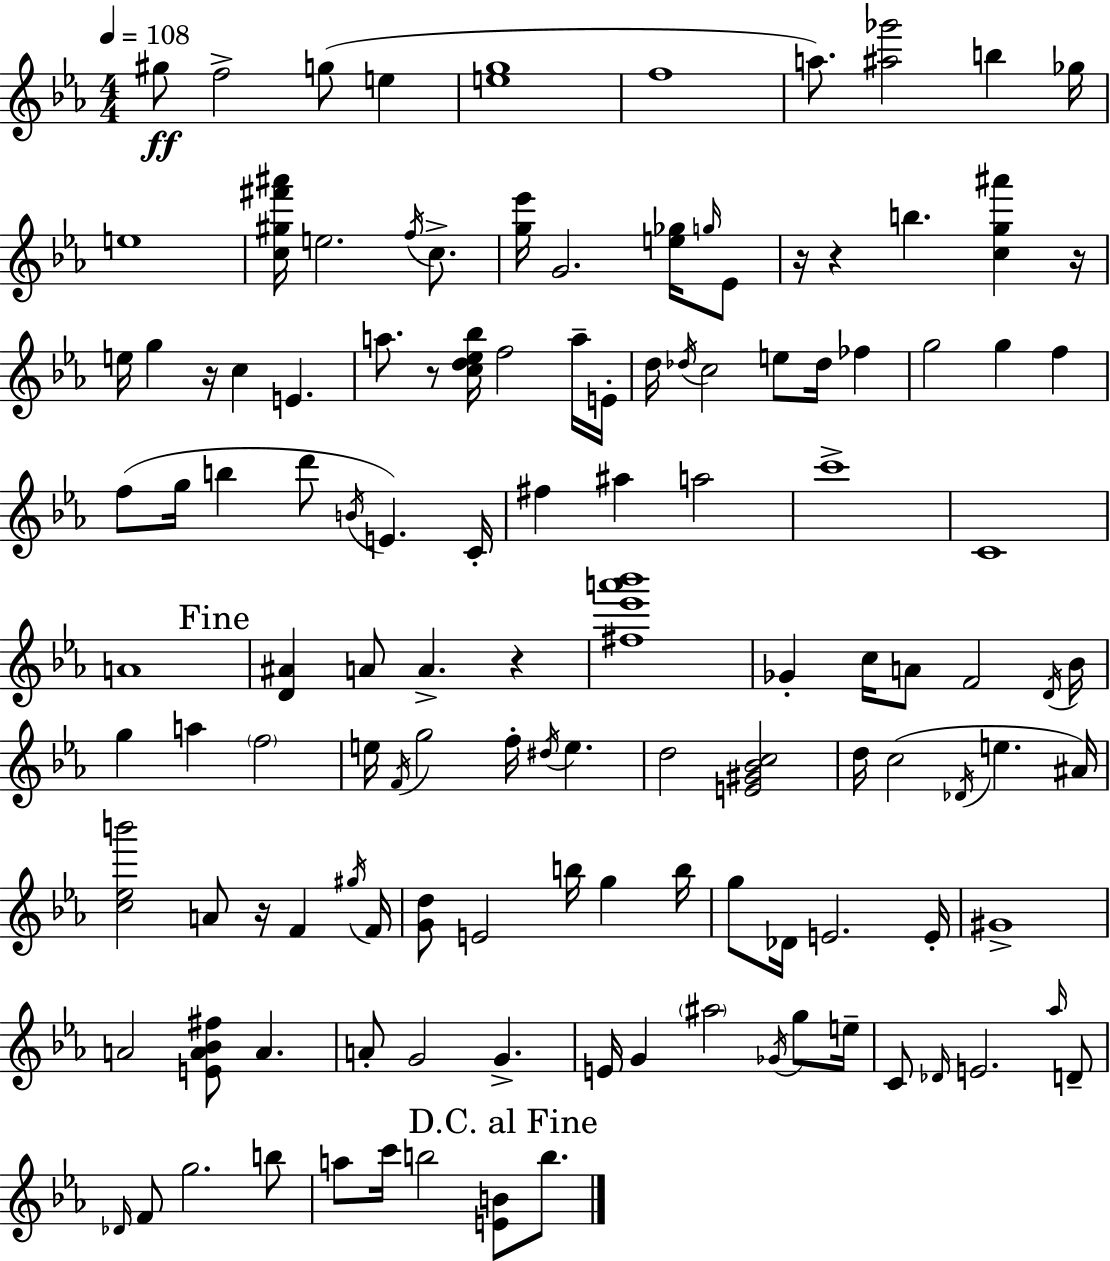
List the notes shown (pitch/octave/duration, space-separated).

G#5/e F5/h G5/e E5/q [E5,G5]/w F5/w A5/e. [A#5,Gb6]/h B5/q Gb5/s E5/w [C5,G#5,F#6,A#6]/s E5/h. {F5/s} C5/e. [G5,Eb6]/s G4/h. [E5,Gb5]/s {G5/s} Eb4/e R/s R/q B5/q. [C5,G5,A#6]/q R/s E5/s G5/q R/s C5/q E4/q. A5/e. R/e [C5,D5,Eb5,Bb5]/s F5/h A5/s E4/s D5/s {Db5/s} C5/h E5/e Db5/s Fb5/q G5/h G5/q F5/q F5/e G5/s B5/q D6/e {B4/s} E4/q. C4/s F#5/q A#5/q A5/h C6/w C4/w A4/w [D4,A#4]/q A4/e A4/q. R/q [F#5,Eb6,A6,Bb6]/w Gb4/q C5/s A4/e F4/h {D4/s} Bb4/s G5/q A5/q F5/h E5/s {F4/s} G5/h F5/s {D#5/s} E5/q. D5/h [E4,G#4,Bb4,C5]/h D5/s C5/h {Db4/s} E5/q. A#4/s [C5,Eb5,B6]/h A4/e R/s F4/q {G#5/s} F4/s [G4,D5]/e E4/h B5/s G5/q B5/s G5/e Db4/s E4/h. E4/s G#4/w A4/h [E4,A4,Bb4,F#5]/e A4/q. A4/e G4/h G4/q. E4/s G4/q A#5/h {Gb4/s} G5/e E5/s C4/e {Db4/s} E4/h. {Ab5/s} D4/e {Db4/s} F4/e G5/h. B5/e A5/e C6/s B5/h [E4,B4]/e B5/e.